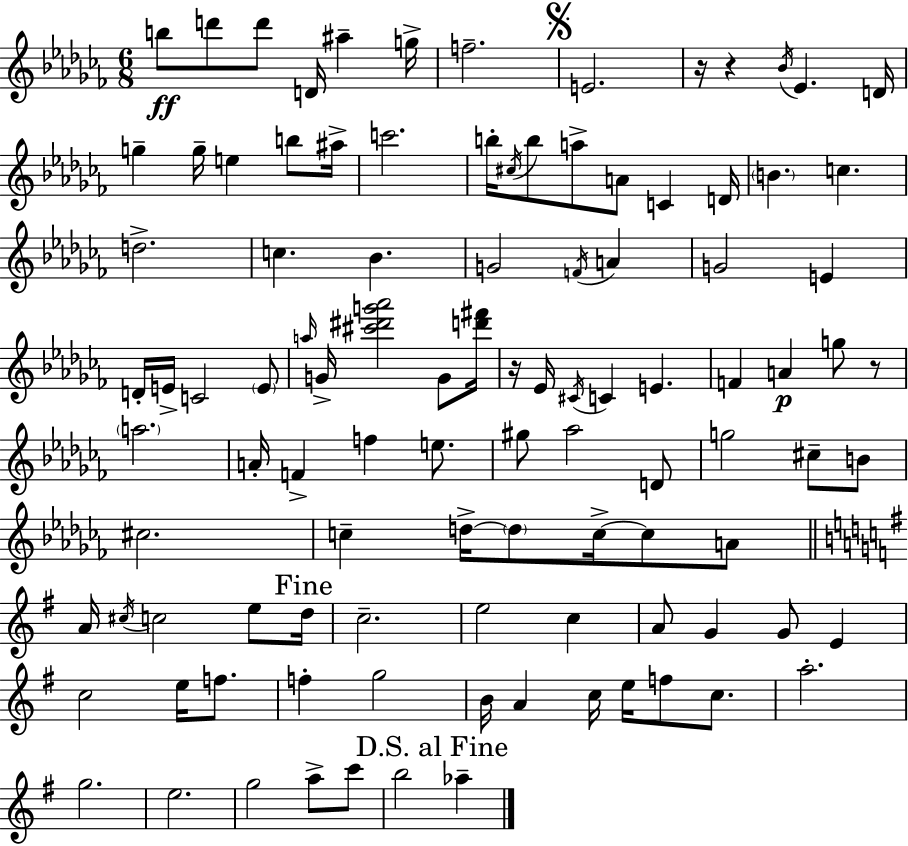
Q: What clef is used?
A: treble